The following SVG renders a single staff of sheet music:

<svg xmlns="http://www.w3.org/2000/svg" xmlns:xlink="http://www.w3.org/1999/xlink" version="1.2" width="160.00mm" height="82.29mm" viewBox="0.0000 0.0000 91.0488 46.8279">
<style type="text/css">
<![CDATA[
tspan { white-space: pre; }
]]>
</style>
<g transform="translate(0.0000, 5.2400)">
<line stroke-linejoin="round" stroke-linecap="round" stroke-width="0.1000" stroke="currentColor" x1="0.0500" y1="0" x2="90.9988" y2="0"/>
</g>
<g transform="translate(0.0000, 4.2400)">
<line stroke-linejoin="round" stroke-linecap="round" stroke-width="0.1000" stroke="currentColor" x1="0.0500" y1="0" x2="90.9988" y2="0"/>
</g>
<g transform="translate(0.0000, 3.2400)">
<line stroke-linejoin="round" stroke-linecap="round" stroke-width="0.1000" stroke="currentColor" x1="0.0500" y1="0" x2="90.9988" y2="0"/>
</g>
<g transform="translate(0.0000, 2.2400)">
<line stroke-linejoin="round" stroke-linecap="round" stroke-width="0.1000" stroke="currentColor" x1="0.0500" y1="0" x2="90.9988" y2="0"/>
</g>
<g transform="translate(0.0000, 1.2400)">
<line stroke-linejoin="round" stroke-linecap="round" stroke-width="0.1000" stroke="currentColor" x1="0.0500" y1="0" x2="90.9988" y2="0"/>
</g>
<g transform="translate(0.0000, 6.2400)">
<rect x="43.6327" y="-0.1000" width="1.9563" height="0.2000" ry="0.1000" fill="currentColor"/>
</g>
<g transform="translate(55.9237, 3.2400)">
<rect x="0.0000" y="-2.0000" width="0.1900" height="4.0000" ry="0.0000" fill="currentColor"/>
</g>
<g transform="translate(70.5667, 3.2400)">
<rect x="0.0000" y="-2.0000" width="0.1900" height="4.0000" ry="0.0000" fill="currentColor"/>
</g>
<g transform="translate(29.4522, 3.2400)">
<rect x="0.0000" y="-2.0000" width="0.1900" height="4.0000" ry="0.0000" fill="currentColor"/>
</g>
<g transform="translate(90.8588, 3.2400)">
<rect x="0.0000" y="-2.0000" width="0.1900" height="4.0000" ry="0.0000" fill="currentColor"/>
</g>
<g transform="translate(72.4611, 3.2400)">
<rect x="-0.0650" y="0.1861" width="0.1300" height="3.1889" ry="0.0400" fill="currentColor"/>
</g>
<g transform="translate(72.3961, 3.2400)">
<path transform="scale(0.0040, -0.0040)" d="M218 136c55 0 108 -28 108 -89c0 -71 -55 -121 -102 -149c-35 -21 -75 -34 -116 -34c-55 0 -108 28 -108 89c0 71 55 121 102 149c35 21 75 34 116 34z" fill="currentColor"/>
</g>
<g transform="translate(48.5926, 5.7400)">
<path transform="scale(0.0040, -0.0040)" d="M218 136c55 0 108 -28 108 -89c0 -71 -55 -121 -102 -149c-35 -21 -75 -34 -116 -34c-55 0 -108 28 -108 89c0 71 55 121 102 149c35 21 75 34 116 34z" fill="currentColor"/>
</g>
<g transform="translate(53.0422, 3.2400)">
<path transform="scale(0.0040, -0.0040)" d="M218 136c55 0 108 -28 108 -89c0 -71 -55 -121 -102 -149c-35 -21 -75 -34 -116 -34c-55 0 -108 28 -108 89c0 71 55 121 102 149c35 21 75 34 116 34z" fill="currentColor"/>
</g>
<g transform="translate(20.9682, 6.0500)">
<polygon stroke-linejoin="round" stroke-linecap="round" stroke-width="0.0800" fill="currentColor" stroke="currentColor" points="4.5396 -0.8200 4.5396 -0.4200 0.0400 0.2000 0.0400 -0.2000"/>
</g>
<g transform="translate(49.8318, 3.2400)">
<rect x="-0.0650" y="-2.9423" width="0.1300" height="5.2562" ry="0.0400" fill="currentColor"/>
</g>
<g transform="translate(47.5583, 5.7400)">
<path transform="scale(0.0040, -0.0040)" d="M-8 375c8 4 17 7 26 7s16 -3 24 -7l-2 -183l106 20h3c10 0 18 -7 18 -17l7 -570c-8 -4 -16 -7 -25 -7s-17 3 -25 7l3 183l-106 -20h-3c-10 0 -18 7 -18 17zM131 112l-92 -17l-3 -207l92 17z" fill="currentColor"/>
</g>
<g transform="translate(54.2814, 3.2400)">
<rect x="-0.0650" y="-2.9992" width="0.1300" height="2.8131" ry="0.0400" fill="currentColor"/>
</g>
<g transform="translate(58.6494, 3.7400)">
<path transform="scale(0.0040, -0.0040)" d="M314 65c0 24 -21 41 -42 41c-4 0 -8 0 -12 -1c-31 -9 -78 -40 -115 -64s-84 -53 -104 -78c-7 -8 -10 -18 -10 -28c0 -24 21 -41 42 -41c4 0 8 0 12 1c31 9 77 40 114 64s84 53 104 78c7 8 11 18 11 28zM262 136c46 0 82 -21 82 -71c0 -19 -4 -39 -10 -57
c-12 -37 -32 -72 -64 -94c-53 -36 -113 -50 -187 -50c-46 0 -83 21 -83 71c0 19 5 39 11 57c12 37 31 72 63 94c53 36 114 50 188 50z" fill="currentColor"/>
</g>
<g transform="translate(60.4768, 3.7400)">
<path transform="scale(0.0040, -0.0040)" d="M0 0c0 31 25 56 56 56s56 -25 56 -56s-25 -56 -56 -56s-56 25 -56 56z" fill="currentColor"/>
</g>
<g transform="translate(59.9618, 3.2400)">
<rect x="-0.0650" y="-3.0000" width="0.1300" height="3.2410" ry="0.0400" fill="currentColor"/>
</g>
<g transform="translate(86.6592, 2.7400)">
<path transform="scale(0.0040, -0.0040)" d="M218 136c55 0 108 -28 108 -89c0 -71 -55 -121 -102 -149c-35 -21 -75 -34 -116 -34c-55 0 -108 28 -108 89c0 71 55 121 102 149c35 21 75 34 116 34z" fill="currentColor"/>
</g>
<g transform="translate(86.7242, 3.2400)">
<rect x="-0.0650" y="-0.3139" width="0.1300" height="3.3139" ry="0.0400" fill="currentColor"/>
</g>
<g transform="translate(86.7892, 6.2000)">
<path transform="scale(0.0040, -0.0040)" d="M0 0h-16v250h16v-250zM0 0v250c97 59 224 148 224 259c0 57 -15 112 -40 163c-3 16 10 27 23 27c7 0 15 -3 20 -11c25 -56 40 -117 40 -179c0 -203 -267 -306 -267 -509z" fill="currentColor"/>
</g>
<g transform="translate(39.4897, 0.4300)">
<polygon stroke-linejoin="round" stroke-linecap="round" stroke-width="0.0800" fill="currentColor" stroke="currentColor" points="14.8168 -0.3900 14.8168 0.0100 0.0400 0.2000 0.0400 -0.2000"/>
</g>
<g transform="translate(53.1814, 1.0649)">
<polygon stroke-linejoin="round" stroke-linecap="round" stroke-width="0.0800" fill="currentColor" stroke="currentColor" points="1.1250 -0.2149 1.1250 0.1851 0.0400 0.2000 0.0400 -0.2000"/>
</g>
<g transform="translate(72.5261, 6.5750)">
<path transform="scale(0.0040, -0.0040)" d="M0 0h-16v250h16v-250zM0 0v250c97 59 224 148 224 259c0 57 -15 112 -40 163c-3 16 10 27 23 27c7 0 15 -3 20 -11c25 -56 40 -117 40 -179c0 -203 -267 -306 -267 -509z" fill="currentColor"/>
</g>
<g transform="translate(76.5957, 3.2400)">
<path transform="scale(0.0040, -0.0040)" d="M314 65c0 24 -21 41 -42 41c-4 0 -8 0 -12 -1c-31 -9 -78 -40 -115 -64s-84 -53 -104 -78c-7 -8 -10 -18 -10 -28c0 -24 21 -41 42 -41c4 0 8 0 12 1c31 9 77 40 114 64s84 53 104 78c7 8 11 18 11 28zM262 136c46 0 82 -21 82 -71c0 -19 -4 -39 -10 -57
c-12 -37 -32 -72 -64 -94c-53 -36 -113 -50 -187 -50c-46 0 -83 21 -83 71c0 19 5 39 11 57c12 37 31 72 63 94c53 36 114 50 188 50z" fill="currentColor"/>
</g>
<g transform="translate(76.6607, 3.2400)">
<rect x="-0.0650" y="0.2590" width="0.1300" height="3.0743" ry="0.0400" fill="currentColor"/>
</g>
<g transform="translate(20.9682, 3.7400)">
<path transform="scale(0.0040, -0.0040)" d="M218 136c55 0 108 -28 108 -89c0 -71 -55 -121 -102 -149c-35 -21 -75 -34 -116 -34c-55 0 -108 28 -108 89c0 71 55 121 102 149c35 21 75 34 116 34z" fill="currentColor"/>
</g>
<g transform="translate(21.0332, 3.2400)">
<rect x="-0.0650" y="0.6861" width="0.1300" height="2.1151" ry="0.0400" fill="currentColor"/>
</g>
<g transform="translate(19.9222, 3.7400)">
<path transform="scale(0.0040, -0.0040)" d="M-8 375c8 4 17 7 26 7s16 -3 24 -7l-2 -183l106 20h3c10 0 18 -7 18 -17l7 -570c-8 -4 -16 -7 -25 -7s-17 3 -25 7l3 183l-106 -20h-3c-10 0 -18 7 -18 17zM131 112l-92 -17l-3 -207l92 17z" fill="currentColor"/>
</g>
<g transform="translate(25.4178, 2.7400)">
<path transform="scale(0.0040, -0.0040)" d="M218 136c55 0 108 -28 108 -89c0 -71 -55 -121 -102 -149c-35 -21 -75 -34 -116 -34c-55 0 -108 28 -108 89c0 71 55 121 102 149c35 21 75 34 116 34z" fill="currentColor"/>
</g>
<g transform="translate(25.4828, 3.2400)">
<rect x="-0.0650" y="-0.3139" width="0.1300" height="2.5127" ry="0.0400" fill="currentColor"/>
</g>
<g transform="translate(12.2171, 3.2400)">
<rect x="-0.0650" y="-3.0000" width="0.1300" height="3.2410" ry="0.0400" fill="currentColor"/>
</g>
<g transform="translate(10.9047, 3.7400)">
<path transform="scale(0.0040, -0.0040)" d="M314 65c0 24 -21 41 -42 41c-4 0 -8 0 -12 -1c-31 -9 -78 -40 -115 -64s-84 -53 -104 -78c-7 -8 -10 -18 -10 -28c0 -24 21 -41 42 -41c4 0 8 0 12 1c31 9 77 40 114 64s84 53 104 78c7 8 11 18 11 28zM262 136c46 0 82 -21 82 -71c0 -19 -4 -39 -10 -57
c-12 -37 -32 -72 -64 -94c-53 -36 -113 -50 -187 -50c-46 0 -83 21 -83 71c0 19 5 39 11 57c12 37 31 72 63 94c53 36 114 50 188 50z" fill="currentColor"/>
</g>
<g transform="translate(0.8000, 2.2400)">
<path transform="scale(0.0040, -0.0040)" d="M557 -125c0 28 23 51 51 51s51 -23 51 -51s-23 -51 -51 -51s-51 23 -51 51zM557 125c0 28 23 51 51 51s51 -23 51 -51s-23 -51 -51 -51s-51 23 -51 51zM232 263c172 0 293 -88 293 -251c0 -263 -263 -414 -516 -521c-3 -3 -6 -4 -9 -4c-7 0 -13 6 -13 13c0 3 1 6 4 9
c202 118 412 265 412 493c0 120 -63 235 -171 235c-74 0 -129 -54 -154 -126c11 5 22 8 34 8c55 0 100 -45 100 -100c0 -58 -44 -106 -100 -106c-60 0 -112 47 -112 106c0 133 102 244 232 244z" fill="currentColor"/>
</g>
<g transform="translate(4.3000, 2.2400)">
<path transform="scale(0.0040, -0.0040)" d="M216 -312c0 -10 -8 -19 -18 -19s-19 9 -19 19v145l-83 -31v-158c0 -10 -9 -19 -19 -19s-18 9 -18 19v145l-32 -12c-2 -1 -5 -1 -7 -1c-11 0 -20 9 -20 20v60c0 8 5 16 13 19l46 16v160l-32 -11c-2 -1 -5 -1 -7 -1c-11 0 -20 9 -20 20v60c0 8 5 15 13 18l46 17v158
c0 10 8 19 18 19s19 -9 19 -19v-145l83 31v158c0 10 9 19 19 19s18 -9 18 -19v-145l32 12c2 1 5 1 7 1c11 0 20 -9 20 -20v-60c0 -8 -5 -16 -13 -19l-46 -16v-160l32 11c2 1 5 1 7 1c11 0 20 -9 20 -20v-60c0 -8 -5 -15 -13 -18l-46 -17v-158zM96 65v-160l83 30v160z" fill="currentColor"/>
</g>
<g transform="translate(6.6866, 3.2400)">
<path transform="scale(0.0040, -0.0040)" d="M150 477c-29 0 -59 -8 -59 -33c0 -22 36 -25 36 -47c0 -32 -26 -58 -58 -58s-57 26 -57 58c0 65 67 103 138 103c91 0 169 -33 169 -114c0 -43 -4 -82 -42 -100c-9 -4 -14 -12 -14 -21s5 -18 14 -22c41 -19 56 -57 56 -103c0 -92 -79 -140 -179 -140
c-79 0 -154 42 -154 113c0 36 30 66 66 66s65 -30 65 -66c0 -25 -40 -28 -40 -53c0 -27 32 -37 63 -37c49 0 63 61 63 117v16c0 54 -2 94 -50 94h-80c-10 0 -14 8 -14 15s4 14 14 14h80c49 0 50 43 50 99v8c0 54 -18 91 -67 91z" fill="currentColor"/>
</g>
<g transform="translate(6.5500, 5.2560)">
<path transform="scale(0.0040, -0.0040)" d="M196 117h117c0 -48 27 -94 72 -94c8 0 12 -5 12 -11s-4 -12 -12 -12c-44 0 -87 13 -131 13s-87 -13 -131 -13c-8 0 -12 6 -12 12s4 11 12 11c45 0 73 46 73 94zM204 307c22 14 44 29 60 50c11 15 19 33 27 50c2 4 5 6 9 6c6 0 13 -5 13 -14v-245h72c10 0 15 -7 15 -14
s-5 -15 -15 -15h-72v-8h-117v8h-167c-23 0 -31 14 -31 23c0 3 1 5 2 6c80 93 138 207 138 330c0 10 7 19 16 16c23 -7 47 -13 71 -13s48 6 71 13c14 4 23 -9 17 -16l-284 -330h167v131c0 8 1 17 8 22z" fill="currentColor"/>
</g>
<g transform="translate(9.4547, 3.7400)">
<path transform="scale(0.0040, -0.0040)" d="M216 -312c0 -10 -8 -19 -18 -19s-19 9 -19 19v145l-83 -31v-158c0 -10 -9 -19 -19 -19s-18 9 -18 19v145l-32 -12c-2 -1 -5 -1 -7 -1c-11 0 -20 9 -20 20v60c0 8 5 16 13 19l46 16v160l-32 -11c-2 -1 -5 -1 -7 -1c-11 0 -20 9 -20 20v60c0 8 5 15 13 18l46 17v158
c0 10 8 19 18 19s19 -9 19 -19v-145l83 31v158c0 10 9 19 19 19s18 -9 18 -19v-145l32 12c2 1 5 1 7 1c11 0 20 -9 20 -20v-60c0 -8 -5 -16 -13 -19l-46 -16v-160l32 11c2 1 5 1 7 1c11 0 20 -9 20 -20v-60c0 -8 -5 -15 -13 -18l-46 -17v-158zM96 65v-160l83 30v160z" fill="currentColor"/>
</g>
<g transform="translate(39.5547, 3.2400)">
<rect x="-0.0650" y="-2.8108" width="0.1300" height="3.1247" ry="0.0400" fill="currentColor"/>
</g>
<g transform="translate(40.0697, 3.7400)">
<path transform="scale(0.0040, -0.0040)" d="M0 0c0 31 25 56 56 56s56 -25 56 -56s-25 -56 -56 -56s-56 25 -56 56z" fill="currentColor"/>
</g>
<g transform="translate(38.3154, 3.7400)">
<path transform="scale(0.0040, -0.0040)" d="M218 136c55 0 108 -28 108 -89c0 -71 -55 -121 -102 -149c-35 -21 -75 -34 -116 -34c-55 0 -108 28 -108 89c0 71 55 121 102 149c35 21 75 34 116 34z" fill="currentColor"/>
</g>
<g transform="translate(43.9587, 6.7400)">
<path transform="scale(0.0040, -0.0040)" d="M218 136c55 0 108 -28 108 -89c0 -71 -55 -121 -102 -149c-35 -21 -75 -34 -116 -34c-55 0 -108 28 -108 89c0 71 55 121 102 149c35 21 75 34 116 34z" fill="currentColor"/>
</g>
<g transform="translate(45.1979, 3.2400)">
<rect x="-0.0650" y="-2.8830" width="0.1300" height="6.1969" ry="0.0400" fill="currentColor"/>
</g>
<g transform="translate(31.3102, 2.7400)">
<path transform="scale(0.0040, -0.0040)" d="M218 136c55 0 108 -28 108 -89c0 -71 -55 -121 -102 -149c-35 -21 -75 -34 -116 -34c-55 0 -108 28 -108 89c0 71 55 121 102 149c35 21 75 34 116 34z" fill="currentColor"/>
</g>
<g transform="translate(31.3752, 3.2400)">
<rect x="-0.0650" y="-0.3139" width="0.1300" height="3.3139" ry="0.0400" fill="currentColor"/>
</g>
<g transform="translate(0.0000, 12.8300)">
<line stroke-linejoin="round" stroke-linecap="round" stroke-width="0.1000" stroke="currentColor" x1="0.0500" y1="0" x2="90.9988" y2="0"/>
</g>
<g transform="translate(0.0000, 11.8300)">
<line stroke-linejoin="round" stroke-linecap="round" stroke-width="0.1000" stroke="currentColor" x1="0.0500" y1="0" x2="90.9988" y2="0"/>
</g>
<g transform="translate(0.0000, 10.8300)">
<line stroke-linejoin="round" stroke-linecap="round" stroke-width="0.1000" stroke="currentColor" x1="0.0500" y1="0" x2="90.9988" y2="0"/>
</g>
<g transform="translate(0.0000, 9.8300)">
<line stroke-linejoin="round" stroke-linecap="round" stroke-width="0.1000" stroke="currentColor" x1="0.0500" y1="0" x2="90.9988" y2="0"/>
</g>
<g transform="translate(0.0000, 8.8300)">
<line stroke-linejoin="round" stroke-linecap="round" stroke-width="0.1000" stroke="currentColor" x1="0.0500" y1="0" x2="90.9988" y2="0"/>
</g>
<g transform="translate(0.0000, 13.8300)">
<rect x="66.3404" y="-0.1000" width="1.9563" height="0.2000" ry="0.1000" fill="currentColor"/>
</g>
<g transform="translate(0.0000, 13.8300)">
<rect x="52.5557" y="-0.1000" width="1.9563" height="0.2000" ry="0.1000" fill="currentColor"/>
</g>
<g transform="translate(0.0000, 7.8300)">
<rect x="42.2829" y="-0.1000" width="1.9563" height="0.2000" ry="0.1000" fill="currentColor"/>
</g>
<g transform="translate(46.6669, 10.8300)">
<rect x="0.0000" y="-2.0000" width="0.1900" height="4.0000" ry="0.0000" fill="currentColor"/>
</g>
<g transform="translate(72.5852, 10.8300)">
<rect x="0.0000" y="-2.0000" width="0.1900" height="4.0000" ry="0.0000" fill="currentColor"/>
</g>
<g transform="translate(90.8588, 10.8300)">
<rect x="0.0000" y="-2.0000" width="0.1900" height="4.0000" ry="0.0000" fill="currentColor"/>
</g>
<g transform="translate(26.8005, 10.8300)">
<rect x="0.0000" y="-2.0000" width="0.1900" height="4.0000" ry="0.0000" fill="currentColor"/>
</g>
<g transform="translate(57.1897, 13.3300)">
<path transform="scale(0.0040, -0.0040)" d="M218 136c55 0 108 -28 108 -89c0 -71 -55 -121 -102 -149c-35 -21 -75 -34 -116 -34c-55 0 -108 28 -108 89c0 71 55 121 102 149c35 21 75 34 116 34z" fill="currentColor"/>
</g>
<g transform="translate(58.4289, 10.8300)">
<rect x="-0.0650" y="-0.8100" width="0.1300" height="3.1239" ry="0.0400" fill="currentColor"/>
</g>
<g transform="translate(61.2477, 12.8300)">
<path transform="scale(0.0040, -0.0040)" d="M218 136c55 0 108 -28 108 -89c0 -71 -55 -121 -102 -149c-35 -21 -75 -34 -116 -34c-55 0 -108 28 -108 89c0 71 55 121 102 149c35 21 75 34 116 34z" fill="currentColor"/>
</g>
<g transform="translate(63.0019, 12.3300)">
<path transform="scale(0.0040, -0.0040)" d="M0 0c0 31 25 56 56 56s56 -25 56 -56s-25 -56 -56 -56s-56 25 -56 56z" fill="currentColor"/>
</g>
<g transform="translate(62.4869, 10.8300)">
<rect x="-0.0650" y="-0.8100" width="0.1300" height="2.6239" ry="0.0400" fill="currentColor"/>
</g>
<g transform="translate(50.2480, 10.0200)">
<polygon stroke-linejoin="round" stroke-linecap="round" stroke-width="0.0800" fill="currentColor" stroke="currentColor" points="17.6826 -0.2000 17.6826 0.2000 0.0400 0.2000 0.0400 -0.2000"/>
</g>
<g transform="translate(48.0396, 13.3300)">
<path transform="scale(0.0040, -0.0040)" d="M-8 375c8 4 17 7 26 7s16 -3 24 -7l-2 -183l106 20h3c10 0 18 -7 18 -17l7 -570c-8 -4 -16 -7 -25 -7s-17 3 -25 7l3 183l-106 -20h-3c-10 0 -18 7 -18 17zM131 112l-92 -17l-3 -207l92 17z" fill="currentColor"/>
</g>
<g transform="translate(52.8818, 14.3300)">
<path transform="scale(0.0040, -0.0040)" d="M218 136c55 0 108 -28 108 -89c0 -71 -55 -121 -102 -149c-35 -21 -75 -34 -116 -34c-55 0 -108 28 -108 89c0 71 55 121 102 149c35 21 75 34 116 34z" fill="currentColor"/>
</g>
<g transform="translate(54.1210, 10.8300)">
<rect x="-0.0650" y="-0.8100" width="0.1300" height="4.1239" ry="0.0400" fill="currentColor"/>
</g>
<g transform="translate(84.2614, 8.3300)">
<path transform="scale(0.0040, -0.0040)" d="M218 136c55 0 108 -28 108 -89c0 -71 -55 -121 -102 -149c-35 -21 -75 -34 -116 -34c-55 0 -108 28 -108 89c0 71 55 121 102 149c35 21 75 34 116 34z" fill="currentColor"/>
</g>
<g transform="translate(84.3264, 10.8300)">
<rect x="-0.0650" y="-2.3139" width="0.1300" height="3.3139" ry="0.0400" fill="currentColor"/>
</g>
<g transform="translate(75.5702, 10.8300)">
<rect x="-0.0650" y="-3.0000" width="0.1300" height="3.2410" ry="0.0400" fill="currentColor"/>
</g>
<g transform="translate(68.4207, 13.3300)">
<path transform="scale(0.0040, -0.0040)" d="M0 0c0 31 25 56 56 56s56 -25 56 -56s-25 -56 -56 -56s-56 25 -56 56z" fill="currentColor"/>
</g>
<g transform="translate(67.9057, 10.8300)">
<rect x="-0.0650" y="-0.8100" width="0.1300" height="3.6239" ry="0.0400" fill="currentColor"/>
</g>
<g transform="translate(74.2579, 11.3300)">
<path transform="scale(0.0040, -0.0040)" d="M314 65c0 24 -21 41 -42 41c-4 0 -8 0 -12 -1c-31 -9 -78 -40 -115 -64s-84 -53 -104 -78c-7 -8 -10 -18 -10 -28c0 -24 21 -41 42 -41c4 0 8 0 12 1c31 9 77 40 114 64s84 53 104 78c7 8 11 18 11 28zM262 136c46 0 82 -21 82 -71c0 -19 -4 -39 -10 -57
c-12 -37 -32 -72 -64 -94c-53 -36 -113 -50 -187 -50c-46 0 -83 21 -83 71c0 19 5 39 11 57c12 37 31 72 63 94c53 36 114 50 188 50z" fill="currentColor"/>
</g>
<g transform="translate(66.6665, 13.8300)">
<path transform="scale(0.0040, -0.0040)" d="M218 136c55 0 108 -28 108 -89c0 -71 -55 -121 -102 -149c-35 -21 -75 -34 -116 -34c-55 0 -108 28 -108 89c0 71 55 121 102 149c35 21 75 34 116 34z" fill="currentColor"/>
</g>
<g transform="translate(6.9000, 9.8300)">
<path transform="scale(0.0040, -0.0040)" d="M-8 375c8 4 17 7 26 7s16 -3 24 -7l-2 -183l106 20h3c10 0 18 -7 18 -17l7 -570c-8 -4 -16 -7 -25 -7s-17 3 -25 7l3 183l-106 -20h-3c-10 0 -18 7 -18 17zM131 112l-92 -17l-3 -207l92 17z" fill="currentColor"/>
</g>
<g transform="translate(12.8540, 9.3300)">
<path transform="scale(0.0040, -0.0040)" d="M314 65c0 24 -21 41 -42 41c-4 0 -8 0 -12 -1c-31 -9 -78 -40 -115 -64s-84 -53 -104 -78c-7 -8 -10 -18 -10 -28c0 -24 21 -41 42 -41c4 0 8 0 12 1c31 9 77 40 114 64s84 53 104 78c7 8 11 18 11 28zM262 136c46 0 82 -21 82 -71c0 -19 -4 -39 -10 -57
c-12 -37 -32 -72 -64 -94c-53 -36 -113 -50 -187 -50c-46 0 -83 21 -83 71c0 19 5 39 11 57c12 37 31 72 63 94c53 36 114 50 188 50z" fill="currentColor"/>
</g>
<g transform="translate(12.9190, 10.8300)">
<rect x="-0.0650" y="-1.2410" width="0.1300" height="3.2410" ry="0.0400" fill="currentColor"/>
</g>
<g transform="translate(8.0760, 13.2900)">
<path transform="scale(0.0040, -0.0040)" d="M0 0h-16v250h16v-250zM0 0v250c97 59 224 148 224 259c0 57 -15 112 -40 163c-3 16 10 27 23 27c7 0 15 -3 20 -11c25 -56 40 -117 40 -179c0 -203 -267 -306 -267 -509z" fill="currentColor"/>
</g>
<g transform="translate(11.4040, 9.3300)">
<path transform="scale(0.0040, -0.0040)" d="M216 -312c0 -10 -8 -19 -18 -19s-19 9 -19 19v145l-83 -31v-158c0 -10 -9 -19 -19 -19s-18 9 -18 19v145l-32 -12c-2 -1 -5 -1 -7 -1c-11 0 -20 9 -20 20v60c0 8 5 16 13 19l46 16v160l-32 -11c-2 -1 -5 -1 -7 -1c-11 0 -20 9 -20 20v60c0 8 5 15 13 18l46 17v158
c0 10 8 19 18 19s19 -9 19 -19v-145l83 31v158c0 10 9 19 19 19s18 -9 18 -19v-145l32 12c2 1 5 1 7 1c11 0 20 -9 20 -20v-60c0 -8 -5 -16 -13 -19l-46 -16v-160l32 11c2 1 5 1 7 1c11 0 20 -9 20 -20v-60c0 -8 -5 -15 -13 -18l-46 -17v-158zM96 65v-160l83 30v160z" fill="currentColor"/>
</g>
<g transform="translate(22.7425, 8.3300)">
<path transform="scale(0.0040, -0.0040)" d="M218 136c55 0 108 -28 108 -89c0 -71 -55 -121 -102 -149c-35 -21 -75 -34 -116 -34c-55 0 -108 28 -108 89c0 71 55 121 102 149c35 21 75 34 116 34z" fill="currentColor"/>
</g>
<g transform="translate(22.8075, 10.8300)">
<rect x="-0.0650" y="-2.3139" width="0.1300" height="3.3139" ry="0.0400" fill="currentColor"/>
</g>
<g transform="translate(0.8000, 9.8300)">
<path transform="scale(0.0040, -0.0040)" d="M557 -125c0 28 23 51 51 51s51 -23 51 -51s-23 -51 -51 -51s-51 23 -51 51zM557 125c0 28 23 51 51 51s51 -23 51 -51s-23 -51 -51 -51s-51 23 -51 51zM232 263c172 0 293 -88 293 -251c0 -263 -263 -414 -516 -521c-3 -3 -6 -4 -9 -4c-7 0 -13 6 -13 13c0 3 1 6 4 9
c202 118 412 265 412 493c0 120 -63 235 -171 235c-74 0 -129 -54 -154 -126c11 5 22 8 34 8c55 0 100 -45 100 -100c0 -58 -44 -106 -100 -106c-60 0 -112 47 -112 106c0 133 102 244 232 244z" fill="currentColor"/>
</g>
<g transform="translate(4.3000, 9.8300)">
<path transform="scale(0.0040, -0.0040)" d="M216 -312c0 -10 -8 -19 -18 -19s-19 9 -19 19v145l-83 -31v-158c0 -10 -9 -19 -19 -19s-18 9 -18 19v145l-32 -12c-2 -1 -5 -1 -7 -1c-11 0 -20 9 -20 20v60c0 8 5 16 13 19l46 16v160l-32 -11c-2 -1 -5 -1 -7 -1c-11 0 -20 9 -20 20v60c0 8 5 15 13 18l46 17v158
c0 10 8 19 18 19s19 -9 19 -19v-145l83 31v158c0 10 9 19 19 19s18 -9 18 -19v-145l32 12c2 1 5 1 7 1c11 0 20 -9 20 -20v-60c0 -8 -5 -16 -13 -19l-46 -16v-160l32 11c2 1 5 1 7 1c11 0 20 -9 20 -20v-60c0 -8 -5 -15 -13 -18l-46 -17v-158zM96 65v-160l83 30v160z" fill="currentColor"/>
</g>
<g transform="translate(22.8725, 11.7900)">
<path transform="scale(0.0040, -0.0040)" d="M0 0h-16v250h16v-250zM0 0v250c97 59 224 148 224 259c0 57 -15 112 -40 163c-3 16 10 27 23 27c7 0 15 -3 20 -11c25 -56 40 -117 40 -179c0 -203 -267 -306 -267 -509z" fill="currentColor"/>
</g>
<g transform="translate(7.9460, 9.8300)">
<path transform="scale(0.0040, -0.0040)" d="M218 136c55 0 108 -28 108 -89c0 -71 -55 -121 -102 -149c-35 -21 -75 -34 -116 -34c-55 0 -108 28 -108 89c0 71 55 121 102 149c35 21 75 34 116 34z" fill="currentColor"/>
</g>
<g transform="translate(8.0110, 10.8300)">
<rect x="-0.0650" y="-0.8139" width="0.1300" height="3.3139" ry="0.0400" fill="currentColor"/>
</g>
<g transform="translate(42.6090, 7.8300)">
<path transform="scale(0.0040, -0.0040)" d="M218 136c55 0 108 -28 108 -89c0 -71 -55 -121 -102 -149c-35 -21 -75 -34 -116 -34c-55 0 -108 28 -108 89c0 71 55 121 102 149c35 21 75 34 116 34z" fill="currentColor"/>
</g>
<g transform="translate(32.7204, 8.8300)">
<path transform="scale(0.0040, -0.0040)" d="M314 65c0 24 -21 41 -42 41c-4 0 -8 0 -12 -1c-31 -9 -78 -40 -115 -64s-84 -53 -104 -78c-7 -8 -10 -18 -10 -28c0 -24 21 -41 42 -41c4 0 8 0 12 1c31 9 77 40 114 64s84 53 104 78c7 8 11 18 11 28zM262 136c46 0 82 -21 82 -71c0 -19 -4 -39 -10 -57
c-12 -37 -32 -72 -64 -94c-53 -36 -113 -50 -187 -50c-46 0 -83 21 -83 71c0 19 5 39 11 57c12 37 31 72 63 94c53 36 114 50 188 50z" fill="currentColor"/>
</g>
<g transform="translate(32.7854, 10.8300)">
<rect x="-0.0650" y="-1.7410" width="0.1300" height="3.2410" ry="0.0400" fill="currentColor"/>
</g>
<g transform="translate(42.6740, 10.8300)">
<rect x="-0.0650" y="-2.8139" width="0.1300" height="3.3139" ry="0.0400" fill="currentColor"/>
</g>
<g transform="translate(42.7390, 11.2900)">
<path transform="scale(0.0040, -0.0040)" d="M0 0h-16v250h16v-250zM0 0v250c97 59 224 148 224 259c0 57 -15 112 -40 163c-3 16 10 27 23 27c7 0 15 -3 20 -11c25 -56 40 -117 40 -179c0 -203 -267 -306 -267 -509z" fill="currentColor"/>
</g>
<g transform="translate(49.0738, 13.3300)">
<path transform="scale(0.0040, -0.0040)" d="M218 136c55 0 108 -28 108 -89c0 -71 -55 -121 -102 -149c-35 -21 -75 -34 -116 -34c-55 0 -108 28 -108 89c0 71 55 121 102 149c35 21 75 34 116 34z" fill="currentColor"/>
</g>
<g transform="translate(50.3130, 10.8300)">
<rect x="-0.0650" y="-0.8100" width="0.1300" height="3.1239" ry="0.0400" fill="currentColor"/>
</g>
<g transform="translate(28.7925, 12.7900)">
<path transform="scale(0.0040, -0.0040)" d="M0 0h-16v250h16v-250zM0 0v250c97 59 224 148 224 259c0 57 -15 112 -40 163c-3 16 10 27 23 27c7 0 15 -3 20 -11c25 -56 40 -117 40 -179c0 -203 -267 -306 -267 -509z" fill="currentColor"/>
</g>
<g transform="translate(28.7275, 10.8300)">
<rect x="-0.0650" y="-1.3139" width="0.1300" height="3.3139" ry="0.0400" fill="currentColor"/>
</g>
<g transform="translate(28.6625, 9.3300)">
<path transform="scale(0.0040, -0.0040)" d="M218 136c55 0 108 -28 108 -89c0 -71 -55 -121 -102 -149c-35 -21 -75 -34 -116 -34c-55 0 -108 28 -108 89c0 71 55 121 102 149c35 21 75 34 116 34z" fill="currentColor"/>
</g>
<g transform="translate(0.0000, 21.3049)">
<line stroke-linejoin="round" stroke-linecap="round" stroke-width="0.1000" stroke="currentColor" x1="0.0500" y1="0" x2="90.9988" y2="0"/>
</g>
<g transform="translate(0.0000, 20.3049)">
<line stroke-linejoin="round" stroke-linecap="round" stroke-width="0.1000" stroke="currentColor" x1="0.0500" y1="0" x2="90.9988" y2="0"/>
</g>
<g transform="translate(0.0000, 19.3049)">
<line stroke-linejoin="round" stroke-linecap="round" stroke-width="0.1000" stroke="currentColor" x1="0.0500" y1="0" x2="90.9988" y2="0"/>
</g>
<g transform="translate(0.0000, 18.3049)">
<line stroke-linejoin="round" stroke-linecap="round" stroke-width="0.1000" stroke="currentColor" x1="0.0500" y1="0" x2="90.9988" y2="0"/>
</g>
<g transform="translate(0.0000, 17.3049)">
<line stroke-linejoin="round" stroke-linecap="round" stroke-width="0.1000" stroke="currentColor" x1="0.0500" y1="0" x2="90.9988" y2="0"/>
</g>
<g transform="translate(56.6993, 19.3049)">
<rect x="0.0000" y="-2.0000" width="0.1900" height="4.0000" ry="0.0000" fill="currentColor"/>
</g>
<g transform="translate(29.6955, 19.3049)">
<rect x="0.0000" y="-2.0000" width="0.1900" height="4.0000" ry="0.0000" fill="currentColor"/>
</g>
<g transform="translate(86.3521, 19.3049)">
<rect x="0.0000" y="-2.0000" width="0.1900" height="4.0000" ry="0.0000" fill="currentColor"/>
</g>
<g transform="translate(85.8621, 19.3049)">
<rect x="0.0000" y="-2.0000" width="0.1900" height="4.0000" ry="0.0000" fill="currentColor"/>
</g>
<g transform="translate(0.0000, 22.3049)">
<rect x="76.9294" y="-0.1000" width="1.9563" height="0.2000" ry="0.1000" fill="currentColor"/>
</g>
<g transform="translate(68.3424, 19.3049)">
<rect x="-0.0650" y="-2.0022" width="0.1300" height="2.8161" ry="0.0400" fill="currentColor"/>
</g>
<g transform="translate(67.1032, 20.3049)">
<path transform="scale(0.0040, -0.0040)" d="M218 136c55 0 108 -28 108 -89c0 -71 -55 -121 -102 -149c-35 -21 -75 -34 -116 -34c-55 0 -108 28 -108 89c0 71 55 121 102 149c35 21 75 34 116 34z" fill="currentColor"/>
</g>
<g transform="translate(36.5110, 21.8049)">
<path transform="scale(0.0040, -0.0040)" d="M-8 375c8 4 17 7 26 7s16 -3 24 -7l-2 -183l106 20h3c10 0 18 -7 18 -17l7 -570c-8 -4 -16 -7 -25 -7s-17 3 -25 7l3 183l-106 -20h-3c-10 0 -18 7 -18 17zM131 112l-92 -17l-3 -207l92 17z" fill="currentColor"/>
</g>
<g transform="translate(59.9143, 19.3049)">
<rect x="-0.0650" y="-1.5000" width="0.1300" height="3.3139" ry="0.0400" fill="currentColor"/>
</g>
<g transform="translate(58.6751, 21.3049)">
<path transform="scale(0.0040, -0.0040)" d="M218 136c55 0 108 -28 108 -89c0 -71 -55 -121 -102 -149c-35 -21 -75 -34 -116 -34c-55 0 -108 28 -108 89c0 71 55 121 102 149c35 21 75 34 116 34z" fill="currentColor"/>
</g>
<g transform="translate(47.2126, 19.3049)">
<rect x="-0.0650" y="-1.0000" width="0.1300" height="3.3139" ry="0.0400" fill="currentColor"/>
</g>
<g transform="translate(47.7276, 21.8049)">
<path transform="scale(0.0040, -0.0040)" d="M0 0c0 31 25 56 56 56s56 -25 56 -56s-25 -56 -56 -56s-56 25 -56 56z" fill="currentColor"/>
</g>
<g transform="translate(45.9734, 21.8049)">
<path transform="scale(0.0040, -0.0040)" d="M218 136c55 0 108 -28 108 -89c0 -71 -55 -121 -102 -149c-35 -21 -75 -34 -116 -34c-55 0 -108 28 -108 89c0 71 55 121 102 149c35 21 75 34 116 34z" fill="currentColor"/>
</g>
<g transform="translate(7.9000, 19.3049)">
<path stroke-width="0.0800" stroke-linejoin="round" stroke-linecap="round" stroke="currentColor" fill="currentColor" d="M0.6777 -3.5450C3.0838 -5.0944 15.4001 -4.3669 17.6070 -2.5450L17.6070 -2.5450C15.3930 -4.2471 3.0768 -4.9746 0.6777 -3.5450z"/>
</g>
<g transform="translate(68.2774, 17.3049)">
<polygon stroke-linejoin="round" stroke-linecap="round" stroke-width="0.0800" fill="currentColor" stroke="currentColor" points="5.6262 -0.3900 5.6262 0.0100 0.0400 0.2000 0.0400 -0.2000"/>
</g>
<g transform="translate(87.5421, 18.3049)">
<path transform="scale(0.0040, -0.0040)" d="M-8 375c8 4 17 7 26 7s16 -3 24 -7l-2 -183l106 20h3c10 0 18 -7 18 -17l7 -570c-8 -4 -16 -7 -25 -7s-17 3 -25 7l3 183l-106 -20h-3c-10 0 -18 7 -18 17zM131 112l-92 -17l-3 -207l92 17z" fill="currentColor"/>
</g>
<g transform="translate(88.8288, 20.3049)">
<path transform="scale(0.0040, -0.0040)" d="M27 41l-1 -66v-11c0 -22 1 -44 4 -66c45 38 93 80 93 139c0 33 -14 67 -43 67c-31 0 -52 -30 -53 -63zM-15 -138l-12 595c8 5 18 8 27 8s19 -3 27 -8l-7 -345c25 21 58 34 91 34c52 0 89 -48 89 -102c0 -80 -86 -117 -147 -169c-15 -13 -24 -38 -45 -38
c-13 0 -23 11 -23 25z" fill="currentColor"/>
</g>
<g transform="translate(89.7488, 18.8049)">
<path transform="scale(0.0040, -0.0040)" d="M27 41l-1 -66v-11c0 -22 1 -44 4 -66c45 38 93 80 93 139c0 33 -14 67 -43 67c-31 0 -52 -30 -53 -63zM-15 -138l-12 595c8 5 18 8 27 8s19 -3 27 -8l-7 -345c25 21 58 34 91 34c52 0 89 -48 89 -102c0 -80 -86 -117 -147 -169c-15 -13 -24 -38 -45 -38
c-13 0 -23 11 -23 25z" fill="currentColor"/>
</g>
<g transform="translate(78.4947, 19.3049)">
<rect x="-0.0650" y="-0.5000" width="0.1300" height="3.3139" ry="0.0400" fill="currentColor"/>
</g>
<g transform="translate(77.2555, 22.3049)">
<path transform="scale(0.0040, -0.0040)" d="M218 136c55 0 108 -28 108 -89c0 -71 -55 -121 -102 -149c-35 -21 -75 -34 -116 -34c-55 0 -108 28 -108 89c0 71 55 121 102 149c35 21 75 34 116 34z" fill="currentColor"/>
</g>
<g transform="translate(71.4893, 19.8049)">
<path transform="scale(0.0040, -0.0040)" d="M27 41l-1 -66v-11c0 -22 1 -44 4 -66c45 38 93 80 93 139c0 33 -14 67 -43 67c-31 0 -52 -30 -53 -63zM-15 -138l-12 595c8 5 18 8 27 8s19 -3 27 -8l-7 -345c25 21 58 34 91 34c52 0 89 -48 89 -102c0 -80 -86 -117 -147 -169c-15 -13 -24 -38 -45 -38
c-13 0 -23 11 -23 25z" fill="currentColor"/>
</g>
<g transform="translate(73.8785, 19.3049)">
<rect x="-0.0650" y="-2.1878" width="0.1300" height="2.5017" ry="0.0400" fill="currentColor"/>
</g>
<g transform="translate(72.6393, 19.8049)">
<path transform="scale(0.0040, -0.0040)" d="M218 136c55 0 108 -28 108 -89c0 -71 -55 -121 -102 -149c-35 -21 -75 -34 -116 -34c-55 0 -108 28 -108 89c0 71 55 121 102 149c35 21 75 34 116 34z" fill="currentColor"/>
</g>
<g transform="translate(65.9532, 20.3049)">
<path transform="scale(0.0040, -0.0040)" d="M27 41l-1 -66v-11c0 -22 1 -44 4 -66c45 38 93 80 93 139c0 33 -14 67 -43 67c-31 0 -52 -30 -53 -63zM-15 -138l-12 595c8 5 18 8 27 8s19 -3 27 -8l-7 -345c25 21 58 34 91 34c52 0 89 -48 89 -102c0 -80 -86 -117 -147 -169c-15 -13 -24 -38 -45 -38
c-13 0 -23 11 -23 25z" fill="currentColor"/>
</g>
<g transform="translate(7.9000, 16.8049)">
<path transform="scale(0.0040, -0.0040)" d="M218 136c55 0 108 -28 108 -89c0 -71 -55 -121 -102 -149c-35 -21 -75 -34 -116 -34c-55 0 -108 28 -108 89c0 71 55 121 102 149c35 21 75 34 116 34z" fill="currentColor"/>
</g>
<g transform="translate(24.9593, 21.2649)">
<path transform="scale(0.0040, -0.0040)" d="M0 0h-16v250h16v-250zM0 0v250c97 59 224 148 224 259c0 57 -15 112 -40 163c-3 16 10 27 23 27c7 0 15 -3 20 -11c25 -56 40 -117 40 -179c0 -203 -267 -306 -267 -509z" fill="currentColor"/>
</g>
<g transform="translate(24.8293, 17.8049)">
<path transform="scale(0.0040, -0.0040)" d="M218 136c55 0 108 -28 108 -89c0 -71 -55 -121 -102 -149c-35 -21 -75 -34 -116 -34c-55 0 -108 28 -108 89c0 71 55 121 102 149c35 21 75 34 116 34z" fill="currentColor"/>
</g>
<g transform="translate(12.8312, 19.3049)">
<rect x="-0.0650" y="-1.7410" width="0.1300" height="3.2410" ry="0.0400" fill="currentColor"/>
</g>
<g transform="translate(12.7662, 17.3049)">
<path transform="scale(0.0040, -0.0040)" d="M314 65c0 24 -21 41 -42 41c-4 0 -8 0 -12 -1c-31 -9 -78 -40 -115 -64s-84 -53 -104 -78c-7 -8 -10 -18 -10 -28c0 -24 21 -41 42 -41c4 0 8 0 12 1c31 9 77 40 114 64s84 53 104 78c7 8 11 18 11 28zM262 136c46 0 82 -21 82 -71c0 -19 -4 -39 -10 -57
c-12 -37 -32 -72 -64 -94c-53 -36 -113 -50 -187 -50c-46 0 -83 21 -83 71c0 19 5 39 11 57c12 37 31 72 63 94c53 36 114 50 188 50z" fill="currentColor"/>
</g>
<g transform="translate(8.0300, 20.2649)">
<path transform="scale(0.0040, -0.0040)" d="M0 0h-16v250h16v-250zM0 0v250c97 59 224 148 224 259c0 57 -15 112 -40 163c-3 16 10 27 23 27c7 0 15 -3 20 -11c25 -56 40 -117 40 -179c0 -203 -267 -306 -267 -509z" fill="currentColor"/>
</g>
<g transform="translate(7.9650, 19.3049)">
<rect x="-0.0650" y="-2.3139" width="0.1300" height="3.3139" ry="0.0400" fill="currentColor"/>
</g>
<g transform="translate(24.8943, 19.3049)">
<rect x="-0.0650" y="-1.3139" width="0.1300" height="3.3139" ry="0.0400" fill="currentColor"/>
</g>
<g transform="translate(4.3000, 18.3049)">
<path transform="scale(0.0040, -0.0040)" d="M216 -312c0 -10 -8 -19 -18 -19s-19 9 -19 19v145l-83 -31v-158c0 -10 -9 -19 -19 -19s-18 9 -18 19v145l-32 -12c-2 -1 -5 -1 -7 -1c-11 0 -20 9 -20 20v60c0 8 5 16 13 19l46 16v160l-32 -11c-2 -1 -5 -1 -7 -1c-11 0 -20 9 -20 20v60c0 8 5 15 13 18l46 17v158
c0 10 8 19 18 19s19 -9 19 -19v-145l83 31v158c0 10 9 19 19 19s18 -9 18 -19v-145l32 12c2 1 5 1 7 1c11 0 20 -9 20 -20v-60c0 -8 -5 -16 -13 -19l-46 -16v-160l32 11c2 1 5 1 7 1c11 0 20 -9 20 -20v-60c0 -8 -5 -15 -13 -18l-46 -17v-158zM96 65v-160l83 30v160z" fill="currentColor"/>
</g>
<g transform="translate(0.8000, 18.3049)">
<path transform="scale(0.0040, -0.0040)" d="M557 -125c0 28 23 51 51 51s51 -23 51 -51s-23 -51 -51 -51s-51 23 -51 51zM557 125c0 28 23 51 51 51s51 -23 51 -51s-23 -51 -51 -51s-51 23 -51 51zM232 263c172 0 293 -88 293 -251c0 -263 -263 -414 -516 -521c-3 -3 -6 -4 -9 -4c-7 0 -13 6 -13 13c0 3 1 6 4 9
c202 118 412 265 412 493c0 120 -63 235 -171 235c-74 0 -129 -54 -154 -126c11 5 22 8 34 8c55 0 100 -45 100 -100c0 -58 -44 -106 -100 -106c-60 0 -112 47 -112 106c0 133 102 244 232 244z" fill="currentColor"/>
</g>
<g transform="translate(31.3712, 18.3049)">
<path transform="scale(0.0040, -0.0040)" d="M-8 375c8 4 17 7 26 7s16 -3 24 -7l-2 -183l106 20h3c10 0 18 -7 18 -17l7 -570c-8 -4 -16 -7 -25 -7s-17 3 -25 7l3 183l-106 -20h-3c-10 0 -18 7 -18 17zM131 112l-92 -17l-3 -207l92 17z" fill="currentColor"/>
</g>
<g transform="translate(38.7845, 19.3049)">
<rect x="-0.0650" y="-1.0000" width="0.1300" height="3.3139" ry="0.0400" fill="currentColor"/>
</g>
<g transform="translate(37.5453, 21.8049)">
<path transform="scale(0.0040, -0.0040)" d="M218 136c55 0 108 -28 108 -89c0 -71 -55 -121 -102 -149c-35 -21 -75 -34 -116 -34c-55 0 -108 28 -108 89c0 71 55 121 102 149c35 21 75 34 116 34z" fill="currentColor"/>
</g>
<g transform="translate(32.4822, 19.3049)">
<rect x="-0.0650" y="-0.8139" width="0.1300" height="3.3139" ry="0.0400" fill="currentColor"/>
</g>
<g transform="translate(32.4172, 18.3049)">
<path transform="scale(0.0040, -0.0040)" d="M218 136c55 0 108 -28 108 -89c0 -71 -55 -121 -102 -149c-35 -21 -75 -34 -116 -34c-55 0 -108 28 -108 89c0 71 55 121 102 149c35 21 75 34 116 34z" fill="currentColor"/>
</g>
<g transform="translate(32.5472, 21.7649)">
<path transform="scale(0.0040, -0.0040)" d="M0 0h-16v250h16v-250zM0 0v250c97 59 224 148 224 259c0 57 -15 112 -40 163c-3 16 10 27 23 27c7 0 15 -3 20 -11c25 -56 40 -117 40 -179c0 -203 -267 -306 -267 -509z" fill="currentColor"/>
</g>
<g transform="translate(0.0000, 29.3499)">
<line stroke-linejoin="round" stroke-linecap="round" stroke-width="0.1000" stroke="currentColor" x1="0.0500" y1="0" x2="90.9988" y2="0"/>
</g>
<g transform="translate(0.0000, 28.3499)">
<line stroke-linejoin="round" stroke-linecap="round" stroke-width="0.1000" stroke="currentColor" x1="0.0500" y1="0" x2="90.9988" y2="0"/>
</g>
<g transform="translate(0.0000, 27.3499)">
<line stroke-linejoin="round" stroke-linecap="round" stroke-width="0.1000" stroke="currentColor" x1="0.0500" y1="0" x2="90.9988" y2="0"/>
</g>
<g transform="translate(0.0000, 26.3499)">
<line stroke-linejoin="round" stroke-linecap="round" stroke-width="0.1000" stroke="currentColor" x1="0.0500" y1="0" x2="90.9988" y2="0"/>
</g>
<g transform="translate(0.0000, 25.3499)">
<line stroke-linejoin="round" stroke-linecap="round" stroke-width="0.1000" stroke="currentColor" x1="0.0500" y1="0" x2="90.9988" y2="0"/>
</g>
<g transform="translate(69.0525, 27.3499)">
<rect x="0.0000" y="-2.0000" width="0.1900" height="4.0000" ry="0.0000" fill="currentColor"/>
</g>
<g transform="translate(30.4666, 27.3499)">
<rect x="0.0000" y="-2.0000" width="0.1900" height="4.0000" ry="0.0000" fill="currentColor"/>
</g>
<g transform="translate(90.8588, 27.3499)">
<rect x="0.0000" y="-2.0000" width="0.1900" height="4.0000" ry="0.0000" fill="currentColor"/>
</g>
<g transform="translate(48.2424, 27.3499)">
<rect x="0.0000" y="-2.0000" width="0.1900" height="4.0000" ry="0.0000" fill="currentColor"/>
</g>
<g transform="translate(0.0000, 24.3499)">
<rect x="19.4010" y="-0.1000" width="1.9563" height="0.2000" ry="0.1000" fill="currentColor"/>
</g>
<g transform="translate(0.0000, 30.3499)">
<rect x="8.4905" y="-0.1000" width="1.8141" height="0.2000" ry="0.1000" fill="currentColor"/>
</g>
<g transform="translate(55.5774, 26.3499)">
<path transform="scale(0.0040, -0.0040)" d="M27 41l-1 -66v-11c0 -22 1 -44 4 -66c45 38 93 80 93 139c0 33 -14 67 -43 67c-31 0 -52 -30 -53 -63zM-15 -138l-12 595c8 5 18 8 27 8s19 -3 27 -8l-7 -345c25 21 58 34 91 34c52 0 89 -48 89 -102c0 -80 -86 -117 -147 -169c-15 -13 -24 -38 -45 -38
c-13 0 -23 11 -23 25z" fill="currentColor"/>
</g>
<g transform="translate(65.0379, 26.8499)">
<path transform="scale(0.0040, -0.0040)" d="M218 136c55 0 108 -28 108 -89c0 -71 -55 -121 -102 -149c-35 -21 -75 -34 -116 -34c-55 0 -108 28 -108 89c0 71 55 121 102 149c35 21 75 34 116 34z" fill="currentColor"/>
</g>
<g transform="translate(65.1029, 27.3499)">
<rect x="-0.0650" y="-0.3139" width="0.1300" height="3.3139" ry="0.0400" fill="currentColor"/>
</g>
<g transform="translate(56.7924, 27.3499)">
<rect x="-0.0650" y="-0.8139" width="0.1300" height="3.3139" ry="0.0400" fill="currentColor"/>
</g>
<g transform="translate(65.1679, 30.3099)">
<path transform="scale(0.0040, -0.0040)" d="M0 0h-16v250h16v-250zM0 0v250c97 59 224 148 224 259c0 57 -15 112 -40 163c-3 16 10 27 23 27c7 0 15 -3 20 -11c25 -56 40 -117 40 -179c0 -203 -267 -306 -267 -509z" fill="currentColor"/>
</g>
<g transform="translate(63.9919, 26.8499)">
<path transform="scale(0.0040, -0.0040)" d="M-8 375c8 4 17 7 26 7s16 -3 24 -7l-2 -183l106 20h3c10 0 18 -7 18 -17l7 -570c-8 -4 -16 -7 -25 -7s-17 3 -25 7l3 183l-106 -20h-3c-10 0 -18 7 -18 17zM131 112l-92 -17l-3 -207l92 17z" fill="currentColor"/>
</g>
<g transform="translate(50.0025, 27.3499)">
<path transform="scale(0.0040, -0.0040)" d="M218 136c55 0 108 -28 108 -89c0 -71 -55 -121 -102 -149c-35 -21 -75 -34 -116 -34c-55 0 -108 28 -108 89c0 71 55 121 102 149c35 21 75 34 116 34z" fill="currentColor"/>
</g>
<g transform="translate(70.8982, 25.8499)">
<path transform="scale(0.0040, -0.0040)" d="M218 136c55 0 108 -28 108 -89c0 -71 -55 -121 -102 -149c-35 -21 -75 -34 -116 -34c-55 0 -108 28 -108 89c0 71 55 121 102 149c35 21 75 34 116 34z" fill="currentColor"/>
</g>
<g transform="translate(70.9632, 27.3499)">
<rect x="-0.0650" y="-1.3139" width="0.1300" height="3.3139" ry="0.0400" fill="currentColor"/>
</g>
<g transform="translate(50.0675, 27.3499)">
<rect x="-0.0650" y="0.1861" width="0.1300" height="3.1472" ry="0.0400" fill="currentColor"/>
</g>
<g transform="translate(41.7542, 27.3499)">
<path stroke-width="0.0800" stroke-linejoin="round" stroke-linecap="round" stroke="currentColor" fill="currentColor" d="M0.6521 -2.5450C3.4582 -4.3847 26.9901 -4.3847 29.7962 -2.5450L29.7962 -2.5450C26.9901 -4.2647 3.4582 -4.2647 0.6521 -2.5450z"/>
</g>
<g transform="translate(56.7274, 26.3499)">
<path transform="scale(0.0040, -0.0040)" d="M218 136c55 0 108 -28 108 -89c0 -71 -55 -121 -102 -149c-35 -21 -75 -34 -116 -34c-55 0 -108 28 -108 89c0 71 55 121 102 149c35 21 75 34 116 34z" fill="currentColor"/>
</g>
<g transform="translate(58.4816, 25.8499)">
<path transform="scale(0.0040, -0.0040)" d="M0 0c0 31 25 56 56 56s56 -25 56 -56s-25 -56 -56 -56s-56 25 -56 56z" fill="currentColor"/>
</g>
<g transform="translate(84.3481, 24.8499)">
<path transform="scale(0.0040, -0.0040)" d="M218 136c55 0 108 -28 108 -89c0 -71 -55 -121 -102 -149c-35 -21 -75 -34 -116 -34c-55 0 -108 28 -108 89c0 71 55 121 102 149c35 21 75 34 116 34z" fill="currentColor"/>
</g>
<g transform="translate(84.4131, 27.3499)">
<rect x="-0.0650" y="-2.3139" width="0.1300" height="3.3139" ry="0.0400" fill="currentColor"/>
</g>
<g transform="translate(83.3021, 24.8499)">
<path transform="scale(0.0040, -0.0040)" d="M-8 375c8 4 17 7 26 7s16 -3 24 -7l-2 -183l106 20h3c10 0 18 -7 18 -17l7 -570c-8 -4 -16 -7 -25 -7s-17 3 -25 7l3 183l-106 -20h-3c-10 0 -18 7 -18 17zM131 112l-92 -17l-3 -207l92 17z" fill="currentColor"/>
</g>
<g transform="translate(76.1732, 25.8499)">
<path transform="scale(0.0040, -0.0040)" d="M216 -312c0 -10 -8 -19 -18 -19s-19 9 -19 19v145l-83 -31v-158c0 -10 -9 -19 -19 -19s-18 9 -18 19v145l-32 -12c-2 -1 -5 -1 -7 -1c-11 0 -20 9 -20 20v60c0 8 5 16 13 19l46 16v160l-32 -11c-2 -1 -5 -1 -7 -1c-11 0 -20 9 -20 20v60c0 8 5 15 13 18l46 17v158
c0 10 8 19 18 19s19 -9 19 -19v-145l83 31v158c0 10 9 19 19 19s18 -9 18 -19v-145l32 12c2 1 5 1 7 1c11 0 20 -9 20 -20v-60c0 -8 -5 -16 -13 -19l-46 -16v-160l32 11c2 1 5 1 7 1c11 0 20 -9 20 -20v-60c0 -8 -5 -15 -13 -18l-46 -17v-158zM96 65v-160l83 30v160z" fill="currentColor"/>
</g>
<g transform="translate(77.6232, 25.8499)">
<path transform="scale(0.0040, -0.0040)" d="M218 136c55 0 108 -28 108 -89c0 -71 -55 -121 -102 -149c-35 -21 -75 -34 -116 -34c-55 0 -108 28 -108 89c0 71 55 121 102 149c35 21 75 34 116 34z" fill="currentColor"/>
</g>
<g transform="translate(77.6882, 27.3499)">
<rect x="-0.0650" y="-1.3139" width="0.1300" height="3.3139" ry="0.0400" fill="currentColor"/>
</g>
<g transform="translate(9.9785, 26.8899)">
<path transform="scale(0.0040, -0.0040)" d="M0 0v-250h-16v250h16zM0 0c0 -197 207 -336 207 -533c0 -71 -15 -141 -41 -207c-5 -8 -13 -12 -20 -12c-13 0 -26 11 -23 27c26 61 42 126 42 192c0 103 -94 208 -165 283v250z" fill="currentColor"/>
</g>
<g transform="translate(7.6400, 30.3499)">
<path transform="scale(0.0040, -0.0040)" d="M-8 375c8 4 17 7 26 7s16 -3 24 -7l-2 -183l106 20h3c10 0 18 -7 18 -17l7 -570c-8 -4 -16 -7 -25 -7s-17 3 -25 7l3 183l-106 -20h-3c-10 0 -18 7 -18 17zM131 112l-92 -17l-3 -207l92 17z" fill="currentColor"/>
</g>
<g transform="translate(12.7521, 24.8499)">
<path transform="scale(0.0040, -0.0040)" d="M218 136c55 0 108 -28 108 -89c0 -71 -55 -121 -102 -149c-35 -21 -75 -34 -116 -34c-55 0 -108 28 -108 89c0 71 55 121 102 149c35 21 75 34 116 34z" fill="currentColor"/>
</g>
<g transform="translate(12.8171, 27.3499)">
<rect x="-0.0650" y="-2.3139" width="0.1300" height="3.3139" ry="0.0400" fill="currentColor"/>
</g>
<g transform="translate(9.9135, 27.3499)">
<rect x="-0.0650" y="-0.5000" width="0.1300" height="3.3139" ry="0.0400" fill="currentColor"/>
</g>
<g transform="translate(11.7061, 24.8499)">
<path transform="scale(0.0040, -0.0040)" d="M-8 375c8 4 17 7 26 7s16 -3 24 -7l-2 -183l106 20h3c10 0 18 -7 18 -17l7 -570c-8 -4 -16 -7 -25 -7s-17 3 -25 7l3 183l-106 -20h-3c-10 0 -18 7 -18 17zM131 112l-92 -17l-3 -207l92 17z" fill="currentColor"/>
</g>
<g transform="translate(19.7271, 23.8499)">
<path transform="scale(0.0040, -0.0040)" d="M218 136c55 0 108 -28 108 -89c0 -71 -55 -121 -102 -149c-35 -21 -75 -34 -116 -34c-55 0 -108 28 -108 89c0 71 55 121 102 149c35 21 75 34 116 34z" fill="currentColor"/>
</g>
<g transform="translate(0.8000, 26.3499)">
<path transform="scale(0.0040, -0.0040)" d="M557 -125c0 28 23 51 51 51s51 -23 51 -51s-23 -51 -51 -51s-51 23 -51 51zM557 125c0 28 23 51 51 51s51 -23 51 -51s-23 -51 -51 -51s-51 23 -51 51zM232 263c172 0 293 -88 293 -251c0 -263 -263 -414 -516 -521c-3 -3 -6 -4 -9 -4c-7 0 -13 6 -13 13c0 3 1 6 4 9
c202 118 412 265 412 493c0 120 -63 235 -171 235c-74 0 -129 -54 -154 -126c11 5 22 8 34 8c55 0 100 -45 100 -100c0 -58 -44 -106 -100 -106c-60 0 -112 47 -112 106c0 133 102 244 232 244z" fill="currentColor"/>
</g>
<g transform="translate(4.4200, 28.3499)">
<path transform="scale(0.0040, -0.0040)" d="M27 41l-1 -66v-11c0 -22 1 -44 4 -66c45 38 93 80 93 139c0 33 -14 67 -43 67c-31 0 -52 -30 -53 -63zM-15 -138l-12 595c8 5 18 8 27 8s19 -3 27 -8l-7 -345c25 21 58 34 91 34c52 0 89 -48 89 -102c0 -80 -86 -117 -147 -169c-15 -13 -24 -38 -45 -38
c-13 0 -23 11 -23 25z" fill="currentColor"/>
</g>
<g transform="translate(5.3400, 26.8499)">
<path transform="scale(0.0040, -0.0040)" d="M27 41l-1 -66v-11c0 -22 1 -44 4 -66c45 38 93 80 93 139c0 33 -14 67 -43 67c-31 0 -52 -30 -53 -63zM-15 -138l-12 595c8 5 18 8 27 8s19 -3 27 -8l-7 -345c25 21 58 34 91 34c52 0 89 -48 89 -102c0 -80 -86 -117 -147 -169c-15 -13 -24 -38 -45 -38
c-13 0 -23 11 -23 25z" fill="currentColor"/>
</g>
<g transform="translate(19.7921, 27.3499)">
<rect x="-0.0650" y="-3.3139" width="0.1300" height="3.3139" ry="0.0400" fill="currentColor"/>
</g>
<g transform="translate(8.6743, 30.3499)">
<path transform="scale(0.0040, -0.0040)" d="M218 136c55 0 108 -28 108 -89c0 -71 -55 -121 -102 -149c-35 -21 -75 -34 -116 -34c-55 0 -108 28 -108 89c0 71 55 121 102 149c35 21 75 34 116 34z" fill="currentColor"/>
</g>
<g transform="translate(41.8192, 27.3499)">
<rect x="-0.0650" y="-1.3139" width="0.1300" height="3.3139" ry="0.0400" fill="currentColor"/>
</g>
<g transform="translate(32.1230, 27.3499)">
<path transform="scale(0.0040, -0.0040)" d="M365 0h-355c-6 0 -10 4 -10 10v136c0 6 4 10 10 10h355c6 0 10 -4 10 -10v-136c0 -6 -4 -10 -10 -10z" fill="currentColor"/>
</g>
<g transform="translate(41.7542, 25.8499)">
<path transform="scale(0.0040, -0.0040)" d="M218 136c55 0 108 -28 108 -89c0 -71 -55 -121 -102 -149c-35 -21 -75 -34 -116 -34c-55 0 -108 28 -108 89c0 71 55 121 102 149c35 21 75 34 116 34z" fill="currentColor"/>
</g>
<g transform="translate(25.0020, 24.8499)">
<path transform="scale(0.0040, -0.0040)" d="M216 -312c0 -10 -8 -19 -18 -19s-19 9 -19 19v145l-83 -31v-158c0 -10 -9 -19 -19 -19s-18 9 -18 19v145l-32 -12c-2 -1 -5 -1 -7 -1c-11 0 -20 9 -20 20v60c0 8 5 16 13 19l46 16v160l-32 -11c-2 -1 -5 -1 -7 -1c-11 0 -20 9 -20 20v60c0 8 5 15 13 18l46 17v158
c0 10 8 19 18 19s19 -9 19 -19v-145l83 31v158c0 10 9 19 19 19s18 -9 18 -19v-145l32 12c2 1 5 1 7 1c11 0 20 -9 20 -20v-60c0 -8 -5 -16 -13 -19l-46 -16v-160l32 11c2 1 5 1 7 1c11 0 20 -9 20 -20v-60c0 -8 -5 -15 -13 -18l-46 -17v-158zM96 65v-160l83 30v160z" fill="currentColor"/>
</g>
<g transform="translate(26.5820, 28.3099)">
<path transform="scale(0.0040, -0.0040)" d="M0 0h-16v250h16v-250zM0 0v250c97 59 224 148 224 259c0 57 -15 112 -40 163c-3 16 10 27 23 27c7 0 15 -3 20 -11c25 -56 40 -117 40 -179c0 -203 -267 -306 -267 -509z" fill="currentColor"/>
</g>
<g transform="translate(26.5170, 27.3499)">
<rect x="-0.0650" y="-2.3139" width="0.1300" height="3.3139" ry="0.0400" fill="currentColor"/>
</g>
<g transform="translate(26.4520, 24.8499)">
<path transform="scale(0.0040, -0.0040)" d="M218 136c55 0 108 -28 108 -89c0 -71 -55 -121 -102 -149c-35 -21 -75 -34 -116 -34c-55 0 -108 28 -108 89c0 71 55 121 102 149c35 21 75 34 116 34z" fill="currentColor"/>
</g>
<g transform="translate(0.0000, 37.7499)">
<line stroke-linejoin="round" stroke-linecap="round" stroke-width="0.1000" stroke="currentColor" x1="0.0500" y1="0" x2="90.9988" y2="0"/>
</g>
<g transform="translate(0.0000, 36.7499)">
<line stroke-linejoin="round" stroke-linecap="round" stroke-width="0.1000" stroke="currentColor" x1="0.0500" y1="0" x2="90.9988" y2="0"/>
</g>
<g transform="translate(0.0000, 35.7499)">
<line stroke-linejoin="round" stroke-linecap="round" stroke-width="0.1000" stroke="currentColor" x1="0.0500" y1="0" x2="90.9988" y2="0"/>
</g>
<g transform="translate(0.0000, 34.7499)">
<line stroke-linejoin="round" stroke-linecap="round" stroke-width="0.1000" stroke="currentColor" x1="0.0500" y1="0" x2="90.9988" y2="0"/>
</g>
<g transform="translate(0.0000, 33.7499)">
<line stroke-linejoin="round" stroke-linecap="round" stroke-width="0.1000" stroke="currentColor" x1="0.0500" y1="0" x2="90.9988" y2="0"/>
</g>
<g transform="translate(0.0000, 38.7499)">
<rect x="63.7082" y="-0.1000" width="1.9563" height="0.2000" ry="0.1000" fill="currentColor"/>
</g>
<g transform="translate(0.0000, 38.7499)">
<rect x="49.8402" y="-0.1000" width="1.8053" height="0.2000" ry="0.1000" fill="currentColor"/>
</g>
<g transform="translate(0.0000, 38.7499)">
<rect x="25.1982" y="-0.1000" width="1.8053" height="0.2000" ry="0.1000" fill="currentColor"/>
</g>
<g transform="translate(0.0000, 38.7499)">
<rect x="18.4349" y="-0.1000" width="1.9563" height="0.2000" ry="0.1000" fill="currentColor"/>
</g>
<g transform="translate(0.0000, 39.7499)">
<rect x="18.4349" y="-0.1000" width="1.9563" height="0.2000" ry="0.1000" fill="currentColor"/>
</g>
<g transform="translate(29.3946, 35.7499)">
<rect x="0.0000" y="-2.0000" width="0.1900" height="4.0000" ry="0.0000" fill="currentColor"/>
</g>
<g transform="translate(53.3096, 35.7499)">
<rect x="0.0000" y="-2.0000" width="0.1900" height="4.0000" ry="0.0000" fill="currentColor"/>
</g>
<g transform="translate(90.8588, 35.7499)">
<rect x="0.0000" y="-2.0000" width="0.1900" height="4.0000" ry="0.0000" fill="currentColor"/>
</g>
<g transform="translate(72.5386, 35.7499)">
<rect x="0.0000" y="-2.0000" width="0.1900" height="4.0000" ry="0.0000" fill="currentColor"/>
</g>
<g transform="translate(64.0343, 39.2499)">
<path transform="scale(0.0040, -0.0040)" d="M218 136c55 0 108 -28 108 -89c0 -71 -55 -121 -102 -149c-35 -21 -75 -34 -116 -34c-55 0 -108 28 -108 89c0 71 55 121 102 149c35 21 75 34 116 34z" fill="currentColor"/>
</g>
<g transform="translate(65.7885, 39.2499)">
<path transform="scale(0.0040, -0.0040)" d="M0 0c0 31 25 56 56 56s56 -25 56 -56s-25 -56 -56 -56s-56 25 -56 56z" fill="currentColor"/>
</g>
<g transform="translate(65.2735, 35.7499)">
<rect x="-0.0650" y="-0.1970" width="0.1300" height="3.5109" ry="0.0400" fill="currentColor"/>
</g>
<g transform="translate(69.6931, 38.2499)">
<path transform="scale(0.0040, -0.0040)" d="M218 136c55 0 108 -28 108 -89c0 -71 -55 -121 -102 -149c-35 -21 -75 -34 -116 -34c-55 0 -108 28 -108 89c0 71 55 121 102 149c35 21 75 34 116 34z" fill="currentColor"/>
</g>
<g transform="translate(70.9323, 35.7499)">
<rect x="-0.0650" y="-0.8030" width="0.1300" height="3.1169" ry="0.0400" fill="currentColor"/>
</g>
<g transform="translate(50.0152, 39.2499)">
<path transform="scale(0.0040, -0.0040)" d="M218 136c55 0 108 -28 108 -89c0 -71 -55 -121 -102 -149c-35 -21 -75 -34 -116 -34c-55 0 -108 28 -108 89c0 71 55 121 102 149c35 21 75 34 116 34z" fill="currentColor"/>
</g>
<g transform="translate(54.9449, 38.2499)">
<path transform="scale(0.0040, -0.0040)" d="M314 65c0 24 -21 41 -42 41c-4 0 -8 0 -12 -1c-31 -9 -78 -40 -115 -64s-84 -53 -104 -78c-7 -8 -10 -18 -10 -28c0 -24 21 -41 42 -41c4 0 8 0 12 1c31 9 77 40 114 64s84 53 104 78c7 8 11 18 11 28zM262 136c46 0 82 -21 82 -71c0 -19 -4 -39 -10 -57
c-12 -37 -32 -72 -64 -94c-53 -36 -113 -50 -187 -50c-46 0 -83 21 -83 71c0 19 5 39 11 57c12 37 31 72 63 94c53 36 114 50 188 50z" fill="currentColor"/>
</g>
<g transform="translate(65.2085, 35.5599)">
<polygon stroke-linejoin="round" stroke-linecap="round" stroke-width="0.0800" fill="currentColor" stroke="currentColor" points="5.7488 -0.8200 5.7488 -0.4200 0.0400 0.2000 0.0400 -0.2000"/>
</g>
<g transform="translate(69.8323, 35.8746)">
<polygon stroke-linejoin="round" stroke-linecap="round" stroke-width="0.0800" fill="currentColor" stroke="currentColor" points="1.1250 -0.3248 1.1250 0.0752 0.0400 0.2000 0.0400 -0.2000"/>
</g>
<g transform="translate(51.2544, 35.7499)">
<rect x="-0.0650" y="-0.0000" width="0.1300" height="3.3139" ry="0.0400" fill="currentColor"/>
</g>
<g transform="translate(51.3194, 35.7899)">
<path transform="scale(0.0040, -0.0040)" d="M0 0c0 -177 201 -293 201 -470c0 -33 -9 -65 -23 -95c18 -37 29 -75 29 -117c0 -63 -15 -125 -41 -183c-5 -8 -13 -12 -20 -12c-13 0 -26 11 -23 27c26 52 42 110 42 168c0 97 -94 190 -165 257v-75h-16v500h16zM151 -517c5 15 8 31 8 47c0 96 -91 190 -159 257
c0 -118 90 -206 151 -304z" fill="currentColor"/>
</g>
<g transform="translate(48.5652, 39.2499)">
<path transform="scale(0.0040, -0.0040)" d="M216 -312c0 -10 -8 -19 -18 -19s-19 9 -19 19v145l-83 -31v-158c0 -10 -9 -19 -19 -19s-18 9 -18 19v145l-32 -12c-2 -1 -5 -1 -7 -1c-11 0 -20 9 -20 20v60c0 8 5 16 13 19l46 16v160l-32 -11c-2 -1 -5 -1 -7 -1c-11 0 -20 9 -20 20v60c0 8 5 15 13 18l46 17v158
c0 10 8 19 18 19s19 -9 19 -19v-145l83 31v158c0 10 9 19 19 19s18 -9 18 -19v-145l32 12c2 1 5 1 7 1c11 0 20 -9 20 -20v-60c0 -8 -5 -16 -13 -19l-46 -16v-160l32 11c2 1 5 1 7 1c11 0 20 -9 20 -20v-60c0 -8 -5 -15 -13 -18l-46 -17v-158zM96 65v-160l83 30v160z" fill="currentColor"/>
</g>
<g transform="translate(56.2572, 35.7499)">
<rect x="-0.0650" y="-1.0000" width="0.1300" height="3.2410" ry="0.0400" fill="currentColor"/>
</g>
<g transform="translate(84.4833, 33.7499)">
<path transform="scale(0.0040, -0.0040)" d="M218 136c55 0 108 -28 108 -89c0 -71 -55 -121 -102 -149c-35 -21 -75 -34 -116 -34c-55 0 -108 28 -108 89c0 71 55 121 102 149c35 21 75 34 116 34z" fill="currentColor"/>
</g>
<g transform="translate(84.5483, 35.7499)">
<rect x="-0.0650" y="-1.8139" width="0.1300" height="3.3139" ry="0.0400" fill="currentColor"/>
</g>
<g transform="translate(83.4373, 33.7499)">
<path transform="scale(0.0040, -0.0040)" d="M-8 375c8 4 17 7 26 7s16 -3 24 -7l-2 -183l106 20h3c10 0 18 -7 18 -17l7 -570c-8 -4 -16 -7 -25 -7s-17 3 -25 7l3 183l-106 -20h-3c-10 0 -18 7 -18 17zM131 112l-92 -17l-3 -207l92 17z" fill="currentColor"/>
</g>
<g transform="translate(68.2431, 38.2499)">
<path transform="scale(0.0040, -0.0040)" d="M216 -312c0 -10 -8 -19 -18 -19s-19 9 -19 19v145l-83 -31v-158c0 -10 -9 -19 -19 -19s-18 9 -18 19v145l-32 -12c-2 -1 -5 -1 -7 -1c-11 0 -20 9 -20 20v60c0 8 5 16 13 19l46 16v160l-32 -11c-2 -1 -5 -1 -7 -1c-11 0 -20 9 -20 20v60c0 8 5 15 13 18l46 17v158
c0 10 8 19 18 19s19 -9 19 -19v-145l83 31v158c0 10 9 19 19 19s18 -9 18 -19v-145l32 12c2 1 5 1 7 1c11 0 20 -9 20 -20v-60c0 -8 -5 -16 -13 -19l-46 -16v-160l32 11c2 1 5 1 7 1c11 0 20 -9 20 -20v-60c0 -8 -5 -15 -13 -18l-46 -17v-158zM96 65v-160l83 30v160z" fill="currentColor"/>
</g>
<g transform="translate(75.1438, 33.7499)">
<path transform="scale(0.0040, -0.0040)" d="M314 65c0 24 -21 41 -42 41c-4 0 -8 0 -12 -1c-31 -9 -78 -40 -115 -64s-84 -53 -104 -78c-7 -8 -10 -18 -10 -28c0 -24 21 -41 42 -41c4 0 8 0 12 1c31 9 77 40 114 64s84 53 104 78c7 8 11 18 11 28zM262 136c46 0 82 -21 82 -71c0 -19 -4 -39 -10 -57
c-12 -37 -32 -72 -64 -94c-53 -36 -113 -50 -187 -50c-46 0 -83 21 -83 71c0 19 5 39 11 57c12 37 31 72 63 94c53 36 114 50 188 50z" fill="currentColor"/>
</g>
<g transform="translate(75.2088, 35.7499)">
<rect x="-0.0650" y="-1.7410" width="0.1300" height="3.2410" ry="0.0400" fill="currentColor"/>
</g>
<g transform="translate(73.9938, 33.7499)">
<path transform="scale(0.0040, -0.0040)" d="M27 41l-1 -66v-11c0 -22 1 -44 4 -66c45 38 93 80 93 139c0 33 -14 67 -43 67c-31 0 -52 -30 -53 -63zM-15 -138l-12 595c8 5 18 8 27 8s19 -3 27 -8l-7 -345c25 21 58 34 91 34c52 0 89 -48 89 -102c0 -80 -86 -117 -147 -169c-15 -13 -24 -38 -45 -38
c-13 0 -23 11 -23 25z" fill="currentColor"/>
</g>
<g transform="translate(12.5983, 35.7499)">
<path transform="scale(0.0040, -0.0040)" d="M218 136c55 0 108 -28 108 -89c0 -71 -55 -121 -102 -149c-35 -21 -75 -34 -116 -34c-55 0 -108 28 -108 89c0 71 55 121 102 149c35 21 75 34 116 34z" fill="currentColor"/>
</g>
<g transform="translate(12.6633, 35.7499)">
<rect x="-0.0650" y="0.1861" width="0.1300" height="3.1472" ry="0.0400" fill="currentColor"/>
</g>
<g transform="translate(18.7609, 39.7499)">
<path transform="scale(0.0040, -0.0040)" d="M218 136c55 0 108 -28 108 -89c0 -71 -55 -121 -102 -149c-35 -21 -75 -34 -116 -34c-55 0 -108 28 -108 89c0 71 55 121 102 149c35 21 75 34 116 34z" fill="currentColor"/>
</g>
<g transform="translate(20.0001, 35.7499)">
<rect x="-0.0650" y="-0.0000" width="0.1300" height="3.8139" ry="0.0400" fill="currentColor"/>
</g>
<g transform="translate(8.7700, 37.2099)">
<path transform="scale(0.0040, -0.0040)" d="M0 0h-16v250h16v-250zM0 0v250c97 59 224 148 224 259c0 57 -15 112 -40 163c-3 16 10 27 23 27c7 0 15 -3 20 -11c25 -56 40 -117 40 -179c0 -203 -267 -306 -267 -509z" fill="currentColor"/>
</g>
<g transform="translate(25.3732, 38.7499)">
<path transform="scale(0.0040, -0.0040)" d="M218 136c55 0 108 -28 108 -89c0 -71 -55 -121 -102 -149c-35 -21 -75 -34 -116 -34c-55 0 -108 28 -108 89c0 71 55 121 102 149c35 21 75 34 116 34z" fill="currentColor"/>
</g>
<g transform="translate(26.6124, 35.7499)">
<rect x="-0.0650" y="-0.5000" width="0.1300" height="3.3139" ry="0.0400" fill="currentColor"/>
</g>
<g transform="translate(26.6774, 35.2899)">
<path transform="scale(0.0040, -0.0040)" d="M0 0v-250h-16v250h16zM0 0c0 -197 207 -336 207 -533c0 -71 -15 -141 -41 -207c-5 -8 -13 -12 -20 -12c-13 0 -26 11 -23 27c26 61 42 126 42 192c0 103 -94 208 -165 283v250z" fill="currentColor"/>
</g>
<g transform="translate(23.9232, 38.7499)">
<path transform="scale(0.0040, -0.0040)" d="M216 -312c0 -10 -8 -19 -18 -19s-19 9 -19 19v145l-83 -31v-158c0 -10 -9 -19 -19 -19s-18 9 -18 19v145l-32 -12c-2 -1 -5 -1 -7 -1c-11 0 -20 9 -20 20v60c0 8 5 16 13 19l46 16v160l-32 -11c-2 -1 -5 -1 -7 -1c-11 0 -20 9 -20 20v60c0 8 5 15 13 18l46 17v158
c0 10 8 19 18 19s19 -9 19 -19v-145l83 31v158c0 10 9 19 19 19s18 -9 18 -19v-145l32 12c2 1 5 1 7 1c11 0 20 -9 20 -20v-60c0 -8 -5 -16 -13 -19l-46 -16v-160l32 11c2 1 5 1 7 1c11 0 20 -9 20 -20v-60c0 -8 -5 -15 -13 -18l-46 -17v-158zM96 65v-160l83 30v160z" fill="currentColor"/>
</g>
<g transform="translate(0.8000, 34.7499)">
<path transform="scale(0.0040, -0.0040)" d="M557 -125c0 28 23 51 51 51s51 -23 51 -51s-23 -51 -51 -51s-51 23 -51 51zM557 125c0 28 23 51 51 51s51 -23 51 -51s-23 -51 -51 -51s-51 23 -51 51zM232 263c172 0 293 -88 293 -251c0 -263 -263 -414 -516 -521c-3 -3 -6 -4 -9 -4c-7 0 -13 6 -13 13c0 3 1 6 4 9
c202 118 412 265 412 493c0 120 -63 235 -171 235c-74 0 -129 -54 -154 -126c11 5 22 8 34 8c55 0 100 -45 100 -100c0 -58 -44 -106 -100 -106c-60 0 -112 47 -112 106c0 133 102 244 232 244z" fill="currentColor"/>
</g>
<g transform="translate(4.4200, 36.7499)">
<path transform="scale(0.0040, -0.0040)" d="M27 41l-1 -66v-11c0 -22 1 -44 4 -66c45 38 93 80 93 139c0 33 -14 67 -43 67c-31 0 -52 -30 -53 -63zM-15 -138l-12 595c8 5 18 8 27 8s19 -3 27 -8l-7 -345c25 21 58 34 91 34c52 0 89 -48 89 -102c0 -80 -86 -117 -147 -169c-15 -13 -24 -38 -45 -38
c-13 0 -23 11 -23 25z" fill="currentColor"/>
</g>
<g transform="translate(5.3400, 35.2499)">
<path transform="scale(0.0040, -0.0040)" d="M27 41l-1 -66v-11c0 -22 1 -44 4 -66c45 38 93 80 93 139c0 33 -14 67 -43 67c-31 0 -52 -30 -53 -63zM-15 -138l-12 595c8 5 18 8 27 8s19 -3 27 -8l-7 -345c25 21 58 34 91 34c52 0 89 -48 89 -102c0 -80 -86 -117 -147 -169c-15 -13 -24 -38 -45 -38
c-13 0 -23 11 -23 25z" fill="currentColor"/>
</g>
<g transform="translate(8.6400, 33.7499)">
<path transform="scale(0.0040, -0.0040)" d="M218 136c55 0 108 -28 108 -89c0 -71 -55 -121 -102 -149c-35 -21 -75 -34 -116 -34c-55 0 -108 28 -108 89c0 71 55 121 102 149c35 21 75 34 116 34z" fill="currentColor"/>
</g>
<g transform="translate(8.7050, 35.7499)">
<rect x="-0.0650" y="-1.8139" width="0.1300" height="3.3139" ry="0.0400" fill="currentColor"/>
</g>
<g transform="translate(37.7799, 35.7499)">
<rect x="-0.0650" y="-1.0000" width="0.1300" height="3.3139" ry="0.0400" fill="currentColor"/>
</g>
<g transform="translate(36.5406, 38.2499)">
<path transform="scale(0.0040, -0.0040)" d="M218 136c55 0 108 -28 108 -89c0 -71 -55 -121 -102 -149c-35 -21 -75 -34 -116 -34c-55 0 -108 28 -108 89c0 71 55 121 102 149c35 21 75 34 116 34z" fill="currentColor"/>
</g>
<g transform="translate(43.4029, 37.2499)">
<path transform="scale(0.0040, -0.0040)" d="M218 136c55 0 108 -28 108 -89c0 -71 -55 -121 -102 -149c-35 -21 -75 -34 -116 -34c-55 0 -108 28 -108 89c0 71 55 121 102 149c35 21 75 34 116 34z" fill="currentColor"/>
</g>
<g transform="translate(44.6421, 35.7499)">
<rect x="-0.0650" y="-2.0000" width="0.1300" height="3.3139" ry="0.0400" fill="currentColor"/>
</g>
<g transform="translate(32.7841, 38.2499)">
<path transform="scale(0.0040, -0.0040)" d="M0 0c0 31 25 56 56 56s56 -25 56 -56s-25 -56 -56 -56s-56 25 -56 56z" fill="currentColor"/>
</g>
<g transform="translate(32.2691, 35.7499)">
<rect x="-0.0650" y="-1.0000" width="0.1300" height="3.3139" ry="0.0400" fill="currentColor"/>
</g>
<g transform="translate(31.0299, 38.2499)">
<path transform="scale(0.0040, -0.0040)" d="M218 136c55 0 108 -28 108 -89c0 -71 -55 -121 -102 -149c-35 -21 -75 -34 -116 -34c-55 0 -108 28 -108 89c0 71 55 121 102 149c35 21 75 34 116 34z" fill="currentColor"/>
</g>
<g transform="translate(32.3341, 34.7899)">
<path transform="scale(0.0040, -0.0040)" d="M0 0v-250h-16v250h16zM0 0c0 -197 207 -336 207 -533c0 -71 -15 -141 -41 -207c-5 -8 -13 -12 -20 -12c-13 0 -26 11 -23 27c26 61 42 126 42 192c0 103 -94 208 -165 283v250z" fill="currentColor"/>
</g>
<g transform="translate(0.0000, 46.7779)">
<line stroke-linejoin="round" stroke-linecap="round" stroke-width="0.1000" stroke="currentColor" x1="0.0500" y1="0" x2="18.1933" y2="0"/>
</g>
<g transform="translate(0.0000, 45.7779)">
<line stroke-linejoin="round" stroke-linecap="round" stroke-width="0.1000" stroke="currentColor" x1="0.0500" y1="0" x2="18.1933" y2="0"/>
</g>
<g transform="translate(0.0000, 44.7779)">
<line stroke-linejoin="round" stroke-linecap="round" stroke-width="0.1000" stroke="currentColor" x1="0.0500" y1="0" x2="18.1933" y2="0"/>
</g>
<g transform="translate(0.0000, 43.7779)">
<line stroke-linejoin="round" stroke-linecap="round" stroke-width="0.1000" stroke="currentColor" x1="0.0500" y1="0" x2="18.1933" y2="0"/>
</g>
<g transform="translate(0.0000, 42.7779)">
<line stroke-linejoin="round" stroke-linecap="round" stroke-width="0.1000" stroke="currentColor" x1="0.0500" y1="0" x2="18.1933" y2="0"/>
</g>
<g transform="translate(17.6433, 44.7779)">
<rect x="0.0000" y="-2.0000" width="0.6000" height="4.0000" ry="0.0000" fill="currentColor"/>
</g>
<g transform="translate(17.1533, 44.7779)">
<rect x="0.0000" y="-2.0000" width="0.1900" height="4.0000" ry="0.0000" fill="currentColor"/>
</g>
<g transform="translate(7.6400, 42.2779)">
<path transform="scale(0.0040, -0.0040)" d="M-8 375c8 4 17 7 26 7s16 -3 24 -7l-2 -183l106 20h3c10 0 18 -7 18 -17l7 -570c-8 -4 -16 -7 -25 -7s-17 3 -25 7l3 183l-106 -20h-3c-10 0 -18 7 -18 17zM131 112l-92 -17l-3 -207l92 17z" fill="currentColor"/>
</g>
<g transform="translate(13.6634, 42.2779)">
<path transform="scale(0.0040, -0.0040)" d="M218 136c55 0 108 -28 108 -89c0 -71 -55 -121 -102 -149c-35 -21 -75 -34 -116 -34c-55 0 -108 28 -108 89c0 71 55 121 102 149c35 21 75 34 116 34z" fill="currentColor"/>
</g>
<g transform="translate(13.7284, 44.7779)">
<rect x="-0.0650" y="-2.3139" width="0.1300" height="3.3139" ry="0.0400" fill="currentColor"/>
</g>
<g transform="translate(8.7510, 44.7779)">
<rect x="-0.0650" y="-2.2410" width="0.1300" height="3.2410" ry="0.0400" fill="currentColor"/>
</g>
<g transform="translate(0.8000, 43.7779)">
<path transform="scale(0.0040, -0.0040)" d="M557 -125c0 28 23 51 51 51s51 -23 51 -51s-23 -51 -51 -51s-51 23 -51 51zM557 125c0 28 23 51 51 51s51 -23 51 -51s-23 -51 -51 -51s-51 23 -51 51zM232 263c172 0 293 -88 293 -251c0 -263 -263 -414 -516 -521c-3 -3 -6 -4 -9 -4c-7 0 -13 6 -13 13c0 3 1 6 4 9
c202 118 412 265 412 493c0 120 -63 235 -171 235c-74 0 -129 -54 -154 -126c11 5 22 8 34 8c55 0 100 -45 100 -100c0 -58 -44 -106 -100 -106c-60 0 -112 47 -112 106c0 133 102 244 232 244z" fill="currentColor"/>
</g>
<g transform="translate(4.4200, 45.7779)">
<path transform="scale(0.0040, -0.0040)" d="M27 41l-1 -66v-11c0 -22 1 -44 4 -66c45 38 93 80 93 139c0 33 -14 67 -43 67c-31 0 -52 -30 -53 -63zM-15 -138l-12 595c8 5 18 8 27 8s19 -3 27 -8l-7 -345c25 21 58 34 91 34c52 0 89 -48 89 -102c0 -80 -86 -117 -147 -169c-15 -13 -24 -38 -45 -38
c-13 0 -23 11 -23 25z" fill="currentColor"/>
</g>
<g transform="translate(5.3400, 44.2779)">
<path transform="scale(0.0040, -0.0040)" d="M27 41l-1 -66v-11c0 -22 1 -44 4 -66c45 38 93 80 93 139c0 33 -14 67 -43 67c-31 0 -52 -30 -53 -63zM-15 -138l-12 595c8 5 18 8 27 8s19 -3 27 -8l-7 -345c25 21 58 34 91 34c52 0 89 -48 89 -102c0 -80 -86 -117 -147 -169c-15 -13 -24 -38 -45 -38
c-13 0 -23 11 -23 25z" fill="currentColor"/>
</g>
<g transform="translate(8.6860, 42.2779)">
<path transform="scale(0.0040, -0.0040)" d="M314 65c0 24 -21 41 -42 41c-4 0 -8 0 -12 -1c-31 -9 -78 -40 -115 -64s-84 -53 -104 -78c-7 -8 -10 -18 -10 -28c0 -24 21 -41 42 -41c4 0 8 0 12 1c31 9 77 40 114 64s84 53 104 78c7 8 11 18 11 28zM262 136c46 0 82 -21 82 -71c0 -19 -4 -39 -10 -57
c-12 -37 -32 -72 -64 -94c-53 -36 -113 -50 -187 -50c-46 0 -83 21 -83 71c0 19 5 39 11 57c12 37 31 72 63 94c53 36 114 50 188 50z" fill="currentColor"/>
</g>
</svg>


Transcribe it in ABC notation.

X:1
T:
M:3/4
L:1/8
K:G clef=bass
^C,4 =C, E, | E,2 C,3/2 D,, =F,, D,/2 | C,6 | D, D,4 E, |
=F, ^G,4 B, | G, A,4 C | =F,, D,, =F,, G,,3/2 E,,3/2 | C,4 B,2 |
(B, A,4 G,) | =F, =F,,2 =F,,3 | G,,2 _B,, _C, E,,2 ||
K:Bb clef=bass
=E,, =B,2 D2 ^B, | z4 (G,2 | D,2 _F,3 =E, | G,2) ^G,2 =B,2 |
A, D,2 C,,2 ^E,, | F,,3/2 F,,2 A,,2 ^D,,/2 | F,,4 D,,3/2 ^F,,/2 | _A,4 =A,2 |
=B,4 =B,2 |]